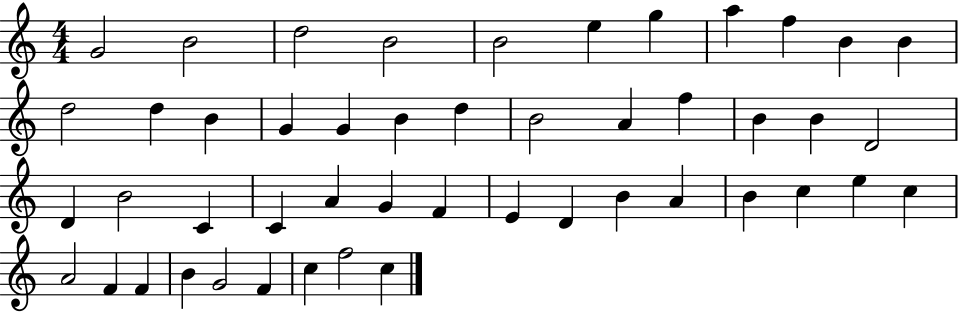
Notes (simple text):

G4/h B4/h D5/h B4/h B4/h E5/q G5/q A5/q F5/q B4/q B4/q D5/h D5/q B4/q G4/q G4/q B4/q D5/q B4/h A4/q F5/q B4/q B4/q D4/h D4/q B4/h C4/q C4/q A4/q G4/q F4/q E4/q D4/q B4/q A4/q B4/q C5/q E5/q C5/q A4/h F4/q F4/q B4/q G4/h F4/q C5/q F5/h C5/q